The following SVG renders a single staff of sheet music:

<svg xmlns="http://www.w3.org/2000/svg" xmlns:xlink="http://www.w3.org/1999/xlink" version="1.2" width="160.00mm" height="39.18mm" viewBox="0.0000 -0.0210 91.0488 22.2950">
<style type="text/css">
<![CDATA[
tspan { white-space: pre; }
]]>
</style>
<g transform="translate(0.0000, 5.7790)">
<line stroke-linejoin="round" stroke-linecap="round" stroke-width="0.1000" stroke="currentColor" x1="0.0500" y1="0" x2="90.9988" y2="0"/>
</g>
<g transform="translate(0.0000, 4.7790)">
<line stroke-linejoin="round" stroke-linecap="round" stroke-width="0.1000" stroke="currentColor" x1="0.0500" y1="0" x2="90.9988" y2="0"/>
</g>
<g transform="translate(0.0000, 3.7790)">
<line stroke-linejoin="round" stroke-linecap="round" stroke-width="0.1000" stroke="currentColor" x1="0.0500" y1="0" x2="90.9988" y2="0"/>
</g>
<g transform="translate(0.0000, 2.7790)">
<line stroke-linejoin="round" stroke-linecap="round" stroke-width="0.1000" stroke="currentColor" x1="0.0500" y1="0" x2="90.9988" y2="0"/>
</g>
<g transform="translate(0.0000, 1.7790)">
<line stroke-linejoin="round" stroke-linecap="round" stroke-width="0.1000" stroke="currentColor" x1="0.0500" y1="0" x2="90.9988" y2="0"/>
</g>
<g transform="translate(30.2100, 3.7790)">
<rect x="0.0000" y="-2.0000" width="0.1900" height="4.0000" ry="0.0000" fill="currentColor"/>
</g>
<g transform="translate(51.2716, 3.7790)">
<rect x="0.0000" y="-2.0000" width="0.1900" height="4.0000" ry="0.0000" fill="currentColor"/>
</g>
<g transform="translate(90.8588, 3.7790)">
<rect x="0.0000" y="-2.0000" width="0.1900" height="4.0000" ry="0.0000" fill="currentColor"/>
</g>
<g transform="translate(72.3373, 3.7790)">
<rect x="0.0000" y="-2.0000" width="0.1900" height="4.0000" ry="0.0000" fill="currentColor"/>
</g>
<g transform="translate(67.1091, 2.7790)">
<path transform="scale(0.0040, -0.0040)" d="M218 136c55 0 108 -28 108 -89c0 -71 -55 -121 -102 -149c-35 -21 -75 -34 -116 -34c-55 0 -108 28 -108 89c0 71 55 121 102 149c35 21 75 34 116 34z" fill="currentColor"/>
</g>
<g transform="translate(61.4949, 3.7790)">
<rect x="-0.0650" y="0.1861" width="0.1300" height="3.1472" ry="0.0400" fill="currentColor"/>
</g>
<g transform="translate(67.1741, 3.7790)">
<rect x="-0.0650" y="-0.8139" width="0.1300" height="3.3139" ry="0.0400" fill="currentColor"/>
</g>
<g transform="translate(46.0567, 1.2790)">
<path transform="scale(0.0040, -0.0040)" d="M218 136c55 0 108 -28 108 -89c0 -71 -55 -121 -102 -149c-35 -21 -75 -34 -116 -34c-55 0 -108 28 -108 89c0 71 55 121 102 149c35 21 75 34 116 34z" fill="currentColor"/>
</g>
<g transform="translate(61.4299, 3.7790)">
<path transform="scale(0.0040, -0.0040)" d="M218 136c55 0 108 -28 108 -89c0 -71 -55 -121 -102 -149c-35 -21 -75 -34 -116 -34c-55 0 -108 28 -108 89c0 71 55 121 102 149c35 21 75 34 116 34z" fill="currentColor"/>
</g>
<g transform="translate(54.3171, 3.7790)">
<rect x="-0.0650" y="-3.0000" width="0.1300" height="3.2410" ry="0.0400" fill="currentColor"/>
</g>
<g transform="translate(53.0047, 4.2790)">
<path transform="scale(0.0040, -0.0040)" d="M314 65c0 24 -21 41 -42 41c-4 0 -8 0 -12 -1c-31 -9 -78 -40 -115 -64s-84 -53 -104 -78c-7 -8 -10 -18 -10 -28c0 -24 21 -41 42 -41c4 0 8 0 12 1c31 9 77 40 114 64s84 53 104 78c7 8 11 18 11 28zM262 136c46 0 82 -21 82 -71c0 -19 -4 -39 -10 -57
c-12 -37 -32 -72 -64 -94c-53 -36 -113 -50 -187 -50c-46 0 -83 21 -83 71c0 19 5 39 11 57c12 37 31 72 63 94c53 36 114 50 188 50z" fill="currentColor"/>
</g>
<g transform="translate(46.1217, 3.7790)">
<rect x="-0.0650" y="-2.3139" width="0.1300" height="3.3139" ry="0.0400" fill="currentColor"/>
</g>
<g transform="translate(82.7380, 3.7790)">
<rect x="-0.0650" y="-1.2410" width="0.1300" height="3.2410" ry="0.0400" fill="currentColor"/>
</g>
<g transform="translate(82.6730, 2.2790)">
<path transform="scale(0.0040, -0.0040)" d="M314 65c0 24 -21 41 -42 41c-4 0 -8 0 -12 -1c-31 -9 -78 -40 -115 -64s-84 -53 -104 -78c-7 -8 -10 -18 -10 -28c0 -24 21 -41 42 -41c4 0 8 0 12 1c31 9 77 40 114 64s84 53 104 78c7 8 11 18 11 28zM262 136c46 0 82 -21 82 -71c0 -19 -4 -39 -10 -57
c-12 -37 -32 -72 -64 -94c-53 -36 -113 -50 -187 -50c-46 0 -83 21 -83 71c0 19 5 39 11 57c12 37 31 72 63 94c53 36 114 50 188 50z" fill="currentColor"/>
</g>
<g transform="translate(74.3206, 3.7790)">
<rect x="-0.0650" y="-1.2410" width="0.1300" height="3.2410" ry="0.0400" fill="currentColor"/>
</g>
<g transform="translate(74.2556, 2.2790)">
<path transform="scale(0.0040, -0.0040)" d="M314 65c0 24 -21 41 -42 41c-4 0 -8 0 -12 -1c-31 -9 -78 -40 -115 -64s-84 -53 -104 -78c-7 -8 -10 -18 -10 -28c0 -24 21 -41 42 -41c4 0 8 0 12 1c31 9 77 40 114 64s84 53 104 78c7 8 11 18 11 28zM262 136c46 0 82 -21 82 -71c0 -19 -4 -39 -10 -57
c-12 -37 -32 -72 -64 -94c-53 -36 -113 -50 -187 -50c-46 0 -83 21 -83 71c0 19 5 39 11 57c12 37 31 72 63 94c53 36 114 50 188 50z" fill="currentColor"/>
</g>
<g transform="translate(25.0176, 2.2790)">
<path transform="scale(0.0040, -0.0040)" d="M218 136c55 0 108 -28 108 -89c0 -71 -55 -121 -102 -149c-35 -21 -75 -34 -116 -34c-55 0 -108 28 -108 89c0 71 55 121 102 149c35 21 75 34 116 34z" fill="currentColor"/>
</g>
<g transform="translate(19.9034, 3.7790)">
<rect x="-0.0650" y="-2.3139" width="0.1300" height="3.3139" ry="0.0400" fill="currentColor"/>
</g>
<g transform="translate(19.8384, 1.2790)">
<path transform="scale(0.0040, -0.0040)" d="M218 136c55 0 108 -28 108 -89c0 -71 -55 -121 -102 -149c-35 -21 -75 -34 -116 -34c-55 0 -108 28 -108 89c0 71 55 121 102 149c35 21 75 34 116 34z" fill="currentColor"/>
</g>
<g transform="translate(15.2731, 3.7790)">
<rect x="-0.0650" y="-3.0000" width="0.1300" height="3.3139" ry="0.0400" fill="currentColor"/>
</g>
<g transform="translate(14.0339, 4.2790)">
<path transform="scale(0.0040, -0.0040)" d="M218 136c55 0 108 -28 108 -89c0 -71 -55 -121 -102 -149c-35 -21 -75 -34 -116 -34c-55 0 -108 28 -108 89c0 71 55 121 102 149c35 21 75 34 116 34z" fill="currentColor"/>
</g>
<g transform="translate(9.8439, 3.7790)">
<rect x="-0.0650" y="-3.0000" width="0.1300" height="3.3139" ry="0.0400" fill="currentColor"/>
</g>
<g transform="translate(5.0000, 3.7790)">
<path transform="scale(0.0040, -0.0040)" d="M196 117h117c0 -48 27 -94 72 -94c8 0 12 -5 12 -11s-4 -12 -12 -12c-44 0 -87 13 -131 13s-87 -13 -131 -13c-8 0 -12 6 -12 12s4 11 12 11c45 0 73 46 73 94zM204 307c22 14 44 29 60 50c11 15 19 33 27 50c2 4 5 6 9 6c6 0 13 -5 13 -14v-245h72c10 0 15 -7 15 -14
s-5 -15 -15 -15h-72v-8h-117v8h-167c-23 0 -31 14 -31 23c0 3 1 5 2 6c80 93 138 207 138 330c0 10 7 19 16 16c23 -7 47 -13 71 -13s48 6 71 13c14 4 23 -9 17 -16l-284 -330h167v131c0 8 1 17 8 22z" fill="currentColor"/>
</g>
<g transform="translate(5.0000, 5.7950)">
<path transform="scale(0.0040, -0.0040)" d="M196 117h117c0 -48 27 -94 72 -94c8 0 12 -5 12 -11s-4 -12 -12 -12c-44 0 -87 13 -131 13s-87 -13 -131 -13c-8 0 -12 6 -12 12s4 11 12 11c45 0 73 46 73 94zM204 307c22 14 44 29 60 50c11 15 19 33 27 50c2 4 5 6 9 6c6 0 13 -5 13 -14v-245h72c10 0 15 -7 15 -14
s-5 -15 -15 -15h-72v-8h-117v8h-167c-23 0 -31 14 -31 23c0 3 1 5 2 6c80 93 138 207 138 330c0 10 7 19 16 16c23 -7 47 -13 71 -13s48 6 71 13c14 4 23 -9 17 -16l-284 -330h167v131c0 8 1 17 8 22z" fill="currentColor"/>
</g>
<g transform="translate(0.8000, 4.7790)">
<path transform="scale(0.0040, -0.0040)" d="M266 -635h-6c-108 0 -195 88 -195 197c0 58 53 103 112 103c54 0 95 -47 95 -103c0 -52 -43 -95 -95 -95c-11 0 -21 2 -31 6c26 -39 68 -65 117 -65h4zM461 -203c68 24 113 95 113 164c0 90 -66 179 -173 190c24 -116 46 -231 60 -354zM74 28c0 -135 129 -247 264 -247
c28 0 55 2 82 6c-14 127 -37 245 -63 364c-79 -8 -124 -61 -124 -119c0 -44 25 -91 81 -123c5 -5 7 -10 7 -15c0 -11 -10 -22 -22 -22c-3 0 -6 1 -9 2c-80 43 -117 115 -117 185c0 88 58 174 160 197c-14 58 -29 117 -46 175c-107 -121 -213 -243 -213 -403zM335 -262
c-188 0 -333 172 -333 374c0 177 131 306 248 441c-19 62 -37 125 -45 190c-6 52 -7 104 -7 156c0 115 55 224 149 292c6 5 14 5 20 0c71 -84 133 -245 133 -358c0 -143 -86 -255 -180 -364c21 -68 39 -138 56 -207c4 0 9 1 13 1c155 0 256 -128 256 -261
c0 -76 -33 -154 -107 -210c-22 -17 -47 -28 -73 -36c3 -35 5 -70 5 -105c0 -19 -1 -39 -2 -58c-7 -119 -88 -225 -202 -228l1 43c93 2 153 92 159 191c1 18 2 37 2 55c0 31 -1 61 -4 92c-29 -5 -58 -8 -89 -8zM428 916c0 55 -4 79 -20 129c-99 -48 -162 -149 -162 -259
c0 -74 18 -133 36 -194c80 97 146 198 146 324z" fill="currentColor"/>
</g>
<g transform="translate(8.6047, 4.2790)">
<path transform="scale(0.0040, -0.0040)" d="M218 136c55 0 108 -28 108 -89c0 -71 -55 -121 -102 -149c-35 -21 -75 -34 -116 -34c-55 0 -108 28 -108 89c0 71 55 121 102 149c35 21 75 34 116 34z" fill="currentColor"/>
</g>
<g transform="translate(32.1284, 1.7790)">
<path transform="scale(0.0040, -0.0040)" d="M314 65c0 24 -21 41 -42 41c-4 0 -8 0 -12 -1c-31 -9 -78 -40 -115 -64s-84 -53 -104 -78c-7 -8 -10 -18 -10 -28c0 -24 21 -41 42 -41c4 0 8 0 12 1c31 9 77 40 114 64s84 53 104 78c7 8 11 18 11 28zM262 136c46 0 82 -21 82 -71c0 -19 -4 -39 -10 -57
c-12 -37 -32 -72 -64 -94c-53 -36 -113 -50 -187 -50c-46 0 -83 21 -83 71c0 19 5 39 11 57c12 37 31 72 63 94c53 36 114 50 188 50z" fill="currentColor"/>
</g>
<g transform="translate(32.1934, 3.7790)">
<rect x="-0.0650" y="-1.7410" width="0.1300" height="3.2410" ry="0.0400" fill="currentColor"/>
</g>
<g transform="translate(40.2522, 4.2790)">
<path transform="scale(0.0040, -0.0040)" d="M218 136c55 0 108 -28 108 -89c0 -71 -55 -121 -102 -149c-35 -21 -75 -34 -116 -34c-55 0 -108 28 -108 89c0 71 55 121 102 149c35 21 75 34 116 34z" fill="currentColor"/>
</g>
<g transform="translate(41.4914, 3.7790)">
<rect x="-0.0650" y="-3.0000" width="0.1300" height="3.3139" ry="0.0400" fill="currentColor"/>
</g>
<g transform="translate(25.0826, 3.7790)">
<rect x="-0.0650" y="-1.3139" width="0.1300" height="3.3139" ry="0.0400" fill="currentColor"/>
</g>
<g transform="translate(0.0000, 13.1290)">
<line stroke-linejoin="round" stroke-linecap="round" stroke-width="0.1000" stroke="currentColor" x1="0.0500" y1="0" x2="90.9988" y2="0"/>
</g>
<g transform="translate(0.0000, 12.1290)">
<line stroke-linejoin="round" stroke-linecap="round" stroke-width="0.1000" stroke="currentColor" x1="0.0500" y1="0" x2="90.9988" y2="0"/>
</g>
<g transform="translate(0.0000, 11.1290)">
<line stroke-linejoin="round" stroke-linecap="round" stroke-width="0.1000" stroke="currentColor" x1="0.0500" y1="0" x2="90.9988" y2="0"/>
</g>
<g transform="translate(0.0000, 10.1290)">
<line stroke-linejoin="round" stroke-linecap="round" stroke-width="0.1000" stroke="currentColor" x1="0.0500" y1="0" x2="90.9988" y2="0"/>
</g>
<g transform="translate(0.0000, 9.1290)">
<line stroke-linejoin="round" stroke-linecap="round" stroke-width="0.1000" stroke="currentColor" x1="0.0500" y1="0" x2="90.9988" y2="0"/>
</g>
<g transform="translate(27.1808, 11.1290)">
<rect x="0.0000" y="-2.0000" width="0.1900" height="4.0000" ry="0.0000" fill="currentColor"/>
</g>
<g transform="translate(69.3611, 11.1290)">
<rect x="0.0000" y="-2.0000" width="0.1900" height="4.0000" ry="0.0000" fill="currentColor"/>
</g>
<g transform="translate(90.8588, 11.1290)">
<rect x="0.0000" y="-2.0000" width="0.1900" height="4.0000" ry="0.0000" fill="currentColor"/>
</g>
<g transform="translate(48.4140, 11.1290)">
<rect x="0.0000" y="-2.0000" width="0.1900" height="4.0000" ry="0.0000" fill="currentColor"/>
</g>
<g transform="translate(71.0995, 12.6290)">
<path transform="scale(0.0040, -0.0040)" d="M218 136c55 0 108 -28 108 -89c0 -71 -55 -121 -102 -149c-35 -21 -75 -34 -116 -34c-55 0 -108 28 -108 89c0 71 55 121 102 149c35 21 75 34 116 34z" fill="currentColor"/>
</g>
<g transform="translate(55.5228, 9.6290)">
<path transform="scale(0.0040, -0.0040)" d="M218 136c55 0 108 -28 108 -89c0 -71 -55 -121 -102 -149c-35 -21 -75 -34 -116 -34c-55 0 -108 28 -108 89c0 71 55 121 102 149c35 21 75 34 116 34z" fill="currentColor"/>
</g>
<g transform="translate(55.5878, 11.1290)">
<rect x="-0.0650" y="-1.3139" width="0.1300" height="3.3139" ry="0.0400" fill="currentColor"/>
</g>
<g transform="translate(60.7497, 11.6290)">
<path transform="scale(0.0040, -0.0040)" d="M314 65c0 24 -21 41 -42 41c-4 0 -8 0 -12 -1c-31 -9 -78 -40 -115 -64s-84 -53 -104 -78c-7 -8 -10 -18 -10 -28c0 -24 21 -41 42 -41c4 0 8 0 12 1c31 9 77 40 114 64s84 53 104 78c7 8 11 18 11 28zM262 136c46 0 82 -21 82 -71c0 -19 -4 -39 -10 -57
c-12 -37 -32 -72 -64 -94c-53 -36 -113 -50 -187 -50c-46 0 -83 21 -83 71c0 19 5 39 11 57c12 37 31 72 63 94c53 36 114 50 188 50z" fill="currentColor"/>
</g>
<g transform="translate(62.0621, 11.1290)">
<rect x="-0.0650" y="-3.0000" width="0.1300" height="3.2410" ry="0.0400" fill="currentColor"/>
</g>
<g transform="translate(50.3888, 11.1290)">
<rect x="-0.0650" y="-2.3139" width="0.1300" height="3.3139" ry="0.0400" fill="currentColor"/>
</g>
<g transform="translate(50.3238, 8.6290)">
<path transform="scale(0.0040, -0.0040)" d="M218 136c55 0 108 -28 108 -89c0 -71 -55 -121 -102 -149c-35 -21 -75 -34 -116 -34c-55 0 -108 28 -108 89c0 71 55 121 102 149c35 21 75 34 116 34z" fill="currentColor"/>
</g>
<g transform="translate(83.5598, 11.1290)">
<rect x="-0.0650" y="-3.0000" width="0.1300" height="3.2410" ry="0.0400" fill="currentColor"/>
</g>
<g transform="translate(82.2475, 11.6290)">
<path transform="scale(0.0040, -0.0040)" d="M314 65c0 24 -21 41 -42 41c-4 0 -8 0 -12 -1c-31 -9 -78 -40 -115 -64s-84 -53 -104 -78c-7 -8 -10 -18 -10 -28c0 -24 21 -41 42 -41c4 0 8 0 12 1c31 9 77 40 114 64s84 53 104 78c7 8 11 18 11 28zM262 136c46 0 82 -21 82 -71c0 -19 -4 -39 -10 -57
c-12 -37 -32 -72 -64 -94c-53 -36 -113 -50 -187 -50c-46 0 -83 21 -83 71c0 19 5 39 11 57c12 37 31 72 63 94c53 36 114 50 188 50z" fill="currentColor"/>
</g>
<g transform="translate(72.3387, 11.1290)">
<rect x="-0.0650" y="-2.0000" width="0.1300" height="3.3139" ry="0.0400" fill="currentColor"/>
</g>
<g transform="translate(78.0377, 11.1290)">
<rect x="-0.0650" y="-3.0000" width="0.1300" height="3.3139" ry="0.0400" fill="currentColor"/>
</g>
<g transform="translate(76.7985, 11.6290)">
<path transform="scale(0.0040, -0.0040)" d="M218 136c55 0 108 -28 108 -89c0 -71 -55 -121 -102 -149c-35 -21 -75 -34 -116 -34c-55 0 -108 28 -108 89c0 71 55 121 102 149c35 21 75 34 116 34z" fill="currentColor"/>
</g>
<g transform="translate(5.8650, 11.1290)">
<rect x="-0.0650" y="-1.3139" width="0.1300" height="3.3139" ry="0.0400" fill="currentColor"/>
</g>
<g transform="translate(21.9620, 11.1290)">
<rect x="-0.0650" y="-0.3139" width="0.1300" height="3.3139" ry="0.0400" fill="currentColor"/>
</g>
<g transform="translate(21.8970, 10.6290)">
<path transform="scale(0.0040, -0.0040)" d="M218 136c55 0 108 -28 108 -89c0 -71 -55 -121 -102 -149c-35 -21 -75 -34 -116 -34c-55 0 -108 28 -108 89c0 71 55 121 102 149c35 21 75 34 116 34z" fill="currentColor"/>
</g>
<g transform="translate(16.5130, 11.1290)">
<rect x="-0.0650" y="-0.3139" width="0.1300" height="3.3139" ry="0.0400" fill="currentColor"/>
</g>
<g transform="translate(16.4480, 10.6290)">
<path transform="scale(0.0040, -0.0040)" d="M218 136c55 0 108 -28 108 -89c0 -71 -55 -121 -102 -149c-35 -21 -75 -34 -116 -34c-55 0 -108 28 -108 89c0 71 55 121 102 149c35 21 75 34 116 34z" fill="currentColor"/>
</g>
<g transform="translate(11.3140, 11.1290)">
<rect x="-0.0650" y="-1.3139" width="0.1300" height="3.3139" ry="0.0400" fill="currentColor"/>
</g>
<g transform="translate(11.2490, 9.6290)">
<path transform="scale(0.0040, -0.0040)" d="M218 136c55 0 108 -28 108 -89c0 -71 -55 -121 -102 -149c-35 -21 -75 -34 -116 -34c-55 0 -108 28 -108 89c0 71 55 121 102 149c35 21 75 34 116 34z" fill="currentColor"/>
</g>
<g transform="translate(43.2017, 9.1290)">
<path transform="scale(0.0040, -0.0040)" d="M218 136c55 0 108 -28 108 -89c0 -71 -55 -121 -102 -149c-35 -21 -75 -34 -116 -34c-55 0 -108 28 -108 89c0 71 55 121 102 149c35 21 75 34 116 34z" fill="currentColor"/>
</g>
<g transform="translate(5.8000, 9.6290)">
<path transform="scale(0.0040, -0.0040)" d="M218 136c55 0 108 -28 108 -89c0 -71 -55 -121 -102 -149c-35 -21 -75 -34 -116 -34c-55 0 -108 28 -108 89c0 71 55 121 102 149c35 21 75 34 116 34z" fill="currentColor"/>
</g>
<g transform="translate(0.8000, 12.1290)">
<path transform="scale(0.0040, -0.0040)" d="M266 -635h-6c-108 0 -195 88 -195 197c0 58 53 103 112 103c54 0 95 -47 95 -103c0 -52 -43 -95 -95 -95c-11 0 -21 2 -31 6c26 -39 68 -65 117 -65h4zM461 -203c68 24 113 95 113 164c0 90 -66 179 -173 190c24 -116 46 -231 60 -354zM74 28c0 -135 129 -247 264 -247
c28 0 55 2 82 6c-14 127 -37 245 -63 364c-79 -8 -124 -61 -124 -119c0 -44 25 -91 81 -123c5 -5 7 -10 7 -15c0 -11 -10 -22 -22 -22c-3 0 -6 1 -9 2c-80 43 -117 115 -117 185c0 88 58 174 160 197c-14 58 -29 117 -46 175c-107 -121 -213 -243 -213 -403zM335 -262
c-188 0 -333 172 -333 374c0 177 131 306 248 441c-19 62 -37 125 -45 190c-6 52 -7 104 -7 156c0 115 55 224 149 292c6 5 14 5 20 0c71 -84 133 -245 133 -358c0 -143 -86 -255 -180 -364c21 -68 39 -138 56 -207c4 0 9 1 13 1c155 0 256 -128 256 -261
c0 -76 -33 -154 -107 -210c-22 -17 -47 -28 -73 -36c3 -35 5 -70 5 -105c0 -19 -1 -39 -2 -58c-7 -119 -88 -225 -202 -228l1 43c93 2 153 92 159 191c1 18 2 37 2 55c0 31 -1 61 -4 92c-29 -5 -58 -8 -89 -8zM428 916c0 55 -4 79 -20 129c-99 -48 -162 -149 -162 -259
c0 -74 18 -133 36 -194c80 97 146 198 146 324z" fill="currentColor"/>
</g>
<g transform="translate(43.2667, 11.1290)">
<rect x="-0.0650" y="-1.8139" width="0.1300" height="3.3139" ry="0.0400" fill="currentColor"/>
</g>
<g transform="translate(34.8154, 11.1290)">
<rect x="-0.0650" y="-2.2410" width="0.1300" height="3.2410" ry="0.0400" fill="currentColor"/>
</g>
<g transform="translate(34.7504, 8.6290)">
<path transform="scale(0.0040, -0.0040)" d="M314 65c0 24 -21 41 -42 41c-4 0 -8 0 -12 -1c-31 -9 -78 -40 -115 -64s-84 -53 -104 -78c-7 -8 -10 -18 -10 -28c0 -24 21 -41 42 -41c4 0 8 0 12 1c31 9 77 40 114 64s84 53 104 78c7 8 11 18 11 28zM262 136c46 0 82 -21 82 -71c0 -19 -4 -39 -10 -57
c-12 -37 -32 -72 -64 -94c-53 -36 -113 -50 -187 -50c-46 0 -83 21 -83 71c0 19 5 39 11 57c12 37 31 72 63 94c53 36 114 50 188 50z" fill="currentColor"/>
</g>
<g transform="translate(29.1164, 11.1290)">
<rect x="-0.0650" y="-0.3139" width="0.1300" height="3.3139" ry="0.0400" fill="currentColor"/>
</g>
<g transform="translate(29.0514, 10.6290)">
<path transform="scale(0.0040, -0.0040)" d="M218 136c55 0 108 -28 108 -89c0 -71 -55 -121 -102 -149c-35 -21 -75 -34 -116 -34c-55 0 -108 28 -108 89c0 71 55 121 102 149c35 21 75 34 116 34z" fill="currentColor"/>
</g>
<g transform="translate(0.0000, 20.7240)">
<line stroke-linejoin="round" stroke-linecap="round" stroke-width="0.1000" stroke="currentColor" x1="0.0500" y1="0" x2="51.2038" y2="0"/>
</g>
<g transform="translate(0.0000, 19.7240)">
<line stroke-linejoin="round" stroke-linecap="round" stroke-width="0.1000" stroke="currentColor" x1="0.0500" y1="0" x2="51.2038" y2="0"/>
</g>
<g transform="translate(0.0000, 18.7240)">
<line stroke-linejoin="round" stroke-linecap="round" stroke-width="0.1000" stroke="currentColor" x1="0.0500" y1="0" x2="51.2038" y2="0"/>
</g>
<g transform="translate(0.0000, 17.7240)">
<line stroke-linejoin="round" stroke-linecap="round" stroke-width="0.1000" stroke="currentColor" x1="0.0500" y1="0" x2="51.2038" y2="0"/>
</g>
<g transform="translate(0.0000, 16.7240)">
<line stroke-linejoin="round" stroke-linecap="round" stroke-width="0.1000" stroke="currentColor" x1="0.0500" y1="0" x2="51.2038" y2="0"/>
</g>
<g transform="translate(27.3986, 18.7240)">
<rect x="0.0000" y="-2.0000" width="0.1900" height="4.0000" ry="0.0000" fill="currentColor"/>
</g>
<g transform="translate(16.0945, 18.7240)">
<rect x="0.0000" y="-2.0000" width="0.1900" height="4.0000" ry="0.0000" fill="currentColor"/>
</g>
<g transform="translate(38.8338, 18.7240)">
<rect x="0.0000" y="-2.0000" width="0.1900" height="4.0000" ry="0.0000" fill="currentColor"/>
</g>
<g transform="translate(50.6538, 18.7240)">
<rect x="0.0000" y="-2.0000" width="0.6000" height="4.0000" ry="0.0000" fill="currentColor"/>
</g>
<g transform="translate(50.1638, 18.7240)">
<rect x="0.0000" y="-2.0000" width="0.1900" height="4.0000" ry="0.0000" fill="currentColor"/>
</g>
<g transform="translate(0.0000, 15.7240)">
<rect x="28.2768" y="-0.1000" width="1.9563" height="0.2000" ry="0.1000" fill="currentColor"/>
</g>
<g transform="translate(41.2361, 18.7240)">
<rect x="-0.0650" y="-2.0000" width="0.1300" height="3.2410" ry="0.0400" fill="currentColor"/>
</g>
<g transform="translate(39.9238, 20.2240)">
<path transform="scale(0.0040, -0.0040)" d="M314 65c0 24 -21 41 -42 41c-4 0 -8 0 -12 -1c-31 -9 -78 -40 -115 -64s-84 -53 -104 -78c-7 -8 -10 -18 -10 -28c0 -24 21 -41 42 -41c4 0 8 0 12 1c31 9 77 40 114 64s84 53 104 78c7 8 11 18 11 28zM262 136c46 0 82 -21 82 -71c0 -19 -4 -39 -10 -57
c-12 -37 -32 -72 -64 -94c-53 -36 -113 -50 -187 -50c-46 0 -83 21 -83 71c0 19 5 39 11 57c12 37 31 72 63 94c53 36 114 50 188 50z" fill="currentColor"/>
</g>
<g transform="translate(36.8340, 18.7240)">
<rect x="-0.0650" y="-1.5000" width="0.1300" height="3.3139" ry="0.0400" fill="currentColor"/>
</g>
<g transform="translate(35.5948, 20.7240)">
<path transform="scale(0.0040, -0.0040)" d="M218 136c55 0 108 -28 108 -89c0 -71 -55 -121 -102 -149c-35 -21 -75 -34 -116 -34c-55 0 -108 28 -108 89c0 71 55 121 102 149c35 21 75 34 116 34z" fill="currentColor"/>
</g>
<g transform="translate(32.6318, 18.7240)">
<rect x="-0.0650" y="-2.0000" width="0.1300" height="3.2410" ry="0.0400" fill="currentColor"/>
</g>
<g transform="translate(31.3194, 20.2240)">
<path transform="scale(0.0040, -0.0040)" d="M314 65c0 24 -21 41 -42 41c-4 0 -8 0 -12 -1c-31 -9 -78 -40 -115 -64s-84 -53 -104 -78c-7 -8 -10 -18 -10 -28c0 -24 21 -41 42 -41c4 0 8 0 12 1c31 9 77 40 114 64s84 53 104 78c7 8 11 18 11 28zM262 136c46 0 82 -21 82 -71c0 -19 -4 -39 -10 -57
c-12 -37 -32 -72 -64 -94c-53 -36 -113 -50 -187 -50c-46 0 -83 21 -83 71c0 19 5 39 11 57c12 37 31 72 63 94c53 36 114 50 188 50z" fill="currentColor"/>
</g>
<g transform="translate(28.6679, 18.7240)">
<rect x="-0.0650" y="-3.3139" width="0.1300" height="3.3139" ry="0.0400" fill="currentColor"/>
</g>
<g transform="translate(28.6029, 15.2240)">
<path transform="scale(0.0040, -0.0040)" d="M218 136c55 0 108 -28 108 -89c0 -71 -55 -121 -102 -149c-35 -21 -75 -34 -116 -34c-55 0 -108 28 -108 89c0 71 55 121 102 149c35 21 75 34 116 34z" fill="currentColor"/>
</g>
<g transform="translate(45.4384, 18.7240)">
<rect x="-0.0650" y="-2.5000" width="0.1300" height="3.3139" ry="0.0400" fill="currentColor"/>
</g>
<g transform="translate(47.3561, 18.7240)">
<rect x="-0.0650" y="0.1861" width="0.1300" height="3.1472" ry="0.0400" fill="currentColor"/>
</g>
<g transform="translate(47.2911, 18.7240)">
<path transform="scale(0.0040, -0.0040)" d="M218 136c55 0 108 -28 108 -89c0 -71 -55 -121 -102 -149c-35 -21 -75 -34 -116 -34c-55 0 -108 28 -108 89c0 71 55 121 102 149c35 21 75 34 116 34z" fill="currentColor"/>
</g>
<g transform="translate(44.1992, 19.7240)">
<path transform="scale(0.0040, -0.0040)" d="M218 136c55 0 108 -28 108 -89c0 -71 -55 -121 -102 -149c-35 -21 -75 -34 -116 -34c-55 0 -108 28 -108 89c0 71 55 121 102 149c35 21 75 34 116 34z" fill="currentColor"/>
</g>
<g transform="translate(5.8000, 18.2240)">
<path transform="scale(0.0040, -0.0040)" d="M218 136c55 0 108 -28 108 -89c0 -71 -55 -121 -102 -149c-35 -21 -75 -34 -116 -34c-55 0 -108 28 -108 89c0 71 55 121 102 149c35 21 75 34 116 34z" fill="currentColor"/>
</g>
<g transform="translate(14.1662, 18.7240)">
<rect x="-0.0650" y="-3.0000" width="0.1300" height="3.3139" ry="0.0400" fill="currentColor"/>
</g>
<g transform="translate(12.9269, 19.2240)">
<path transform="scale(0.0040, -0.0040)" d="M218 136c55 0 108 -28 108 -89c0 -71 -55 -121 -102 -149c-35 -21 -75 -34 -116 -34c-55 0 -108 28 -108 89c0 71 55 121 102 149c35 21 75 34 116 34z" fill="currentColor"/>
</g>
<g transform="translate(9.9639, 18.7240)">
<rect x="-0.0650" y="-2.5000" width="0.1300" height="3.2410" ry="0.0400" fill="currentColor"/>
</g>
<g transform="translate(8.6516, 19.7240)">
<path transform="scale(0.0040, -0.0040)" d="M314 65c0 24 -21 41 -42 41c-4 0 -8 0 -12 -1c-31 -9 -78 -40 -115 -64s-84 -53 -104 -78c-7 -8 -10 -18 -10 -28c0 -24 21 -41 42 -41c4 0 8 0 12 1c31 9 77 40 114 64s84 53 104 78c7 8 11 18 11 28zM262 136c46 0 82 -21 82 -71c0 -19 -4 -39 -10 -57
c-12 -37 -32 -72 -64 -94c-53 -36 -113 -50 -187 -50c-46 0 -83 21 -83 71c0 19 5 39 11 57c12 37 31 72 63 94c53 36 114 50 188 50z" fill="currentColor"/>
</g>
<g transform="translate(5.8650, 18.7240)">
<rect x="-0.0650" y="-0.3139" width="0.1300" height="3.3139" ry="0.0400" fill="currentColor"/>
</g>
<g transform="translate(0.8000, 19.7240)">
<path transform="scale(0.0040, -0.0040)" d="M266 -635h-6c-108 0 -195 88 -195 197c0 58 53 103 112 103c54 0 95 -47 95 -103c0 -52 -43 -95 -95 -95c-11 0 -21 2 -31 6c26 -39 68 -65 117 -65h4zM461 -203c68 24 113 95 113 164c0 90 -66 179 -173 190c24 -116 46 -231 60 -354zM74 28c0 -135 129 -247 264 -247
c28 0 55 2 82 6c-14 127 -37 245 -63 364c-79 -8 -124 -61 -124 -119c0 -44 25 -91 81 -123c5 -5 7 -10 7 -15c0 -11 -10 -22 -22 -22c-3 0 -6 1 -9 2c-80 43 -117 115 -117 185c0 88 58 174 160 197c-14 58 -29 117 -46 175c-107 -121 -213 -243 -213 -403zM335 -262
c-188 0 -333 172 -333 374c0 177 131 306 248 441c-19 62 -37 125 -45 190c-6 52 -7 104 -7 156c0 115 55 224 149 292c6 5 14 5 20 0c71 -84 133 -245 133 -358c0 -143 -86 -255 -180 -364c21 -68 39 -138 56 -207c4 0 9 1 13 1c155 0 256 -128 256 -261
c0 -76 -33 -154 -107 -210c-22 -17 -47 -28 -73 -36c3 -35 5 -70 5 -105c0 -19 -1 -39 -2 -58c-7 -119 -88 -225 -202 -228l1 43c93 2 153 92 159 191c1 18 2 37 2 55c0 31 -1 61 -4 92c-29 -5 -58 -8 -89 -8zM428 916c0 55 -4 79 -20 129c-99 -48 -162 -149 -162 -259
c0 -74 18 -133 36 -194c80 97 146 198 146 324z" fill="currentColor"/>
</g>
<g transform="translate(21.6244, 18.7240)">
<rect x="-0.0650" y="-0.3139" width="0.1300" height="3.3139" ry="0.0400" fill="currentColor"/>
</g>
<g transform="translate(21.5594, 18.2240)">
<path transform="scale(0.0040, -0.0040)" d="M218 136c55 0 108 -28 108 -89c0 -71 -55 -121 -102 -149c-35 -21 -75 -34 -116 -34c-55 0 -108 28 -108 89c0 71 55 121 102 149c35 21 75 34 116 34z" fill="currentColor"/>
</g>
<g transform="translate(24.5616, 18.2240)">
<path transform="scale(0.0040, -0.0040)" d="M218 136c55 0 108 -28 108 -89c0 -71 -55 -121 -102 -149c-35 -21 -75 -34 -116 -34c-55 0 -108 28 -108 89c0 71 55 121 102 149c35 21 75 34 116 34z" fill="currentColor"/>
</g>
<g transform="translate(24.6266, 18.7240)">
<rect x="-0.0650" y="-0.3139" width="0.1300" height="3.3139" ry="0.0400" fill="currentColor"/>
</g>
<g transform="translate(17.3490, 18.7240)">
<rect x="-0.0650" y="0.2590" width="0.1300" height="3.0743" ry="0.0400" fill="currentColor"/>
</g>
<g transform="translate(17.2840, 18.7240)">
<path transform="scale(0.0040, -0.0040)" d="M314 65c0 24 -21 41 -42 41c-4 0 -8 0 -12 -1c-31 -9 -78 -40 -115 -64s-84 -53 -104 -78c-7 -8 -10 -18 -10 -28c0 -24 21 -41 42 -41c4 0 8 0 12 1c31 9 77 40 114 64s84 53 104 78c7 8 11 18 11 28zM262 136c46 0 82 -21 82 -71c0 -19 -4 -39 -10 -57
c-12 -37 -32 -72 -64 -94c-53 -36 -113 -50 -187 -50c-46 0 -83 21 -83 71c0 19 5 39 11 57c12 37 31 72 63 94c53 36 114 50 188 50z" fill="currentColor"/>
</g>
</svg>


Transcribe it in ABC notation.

X:1
T:
M:4/4
L:1/8
K:C
A2 A2 g2 e2 | f4 A2 g2 | A4 B2 d2 | e4 e4 |
e2 e2 c2 c2 | c2 g4 f2 | g2 e2 A4 | F2 A2 A4 |
c2 G4 A2 | B4 c2 c2 | b2 F4 E2 | F4 G2 B2 |]